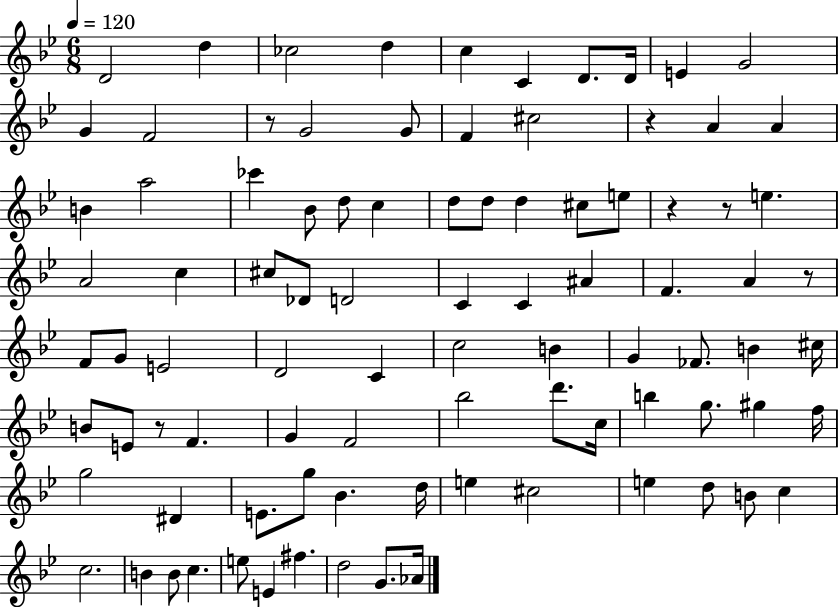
{
  \clef treble
  \numericTimeSignature
  \time 6/8
  \key bes \major
  \tempo 4 = 120
  d'2 d''4 | ces''2 d''4 | c''4 c'4 d'8. d'16 | e'4 g'2 | \break g'4 f'2 | r8 g'2 g'8 | f'4 cis''2 | r4 a'4 a'4 | \break b'4 a''2 | ces'''4 bes'8 d''8 c''4 | d''8 d''8 d''4 cis''8 e''8 | r4 r8 e''4. | \break a'2 c''4 | cis''8 des'8 d'2 | c'4 c'4 ais'4 | f'4. a'4 r8 | \break f'8 g'8 e'2 | d'2 c'4 | c''2 b'4 | g'4 fes'8. b'4 cis''16 | \break b'8 e'8 r8 f'4. | g'4 f'2 | bes''2 d'''8. c''16 | b''4 g''8. gis''4 f''16 | \break g''2 dis'4 | e'8. g''8 bes'4. d''16 | e''4 cis''2 | e''4 d''8 b'8 c''4 | \break c''2. | b'4 b'8 c''4. | e''8 e'4 fis''4. | d''2 g'8. aes'16 | \break \bar "|."
}